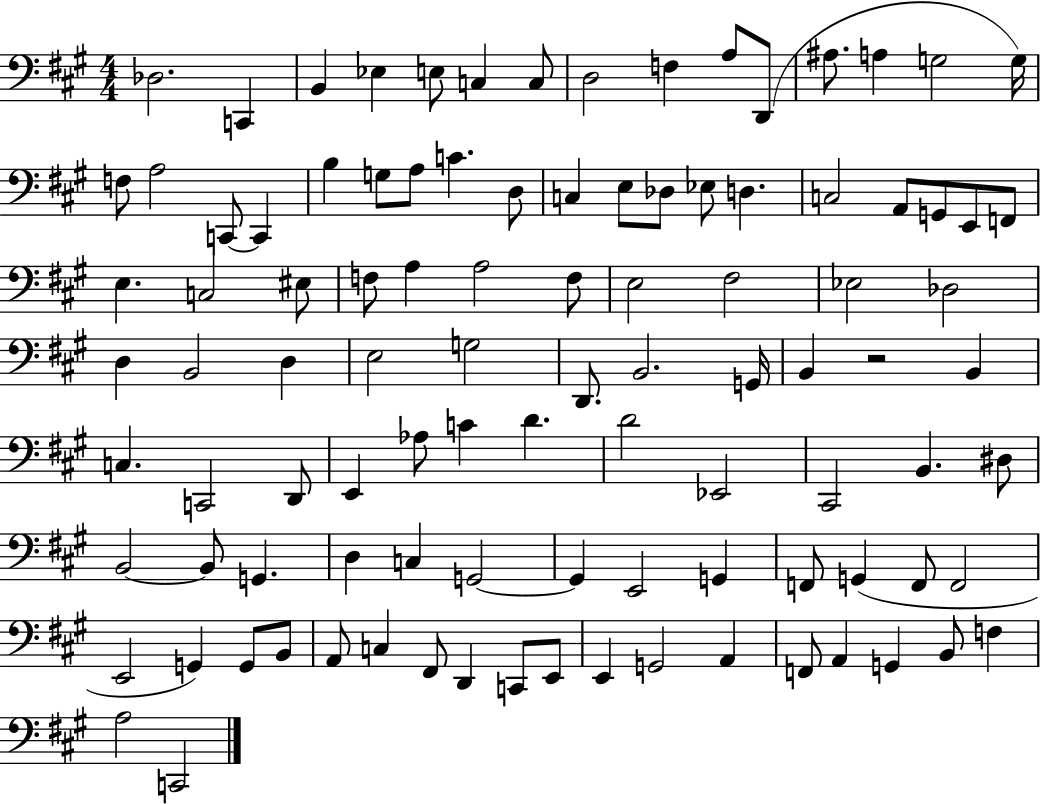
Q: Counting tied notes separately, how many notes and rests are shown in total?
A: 101